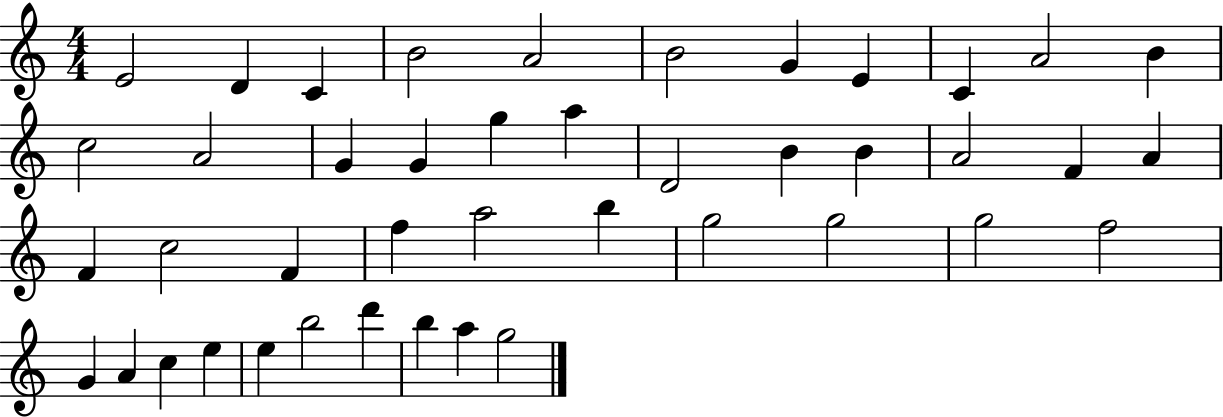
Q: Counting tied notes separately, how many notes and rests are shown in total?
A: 43